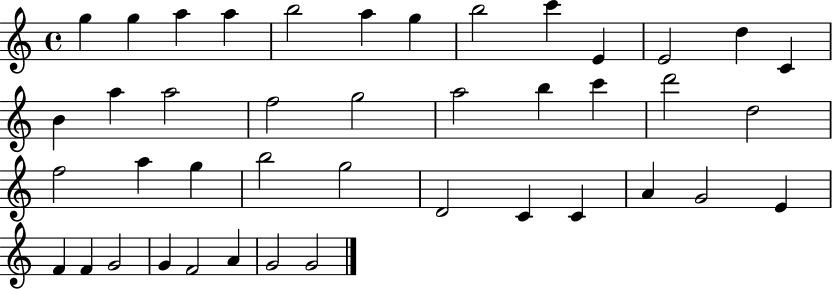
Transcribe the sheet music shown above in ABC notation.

X:1
T:
M:C
L:1/8
K:C
g2 g2 a2 a2 | b4 a2 g2 | b4 c'2 E2 | E4 d2 C2 |
B2 a2 a4 | f4 g4 | a4 b2 c'2 | d'4 d4 |
f4 a2 g2 | b4 g4 | D4 C2 C2 | A2 G4 E2 |
F2 F2 G4 | G2 F4 A2 | G4 G4 |]